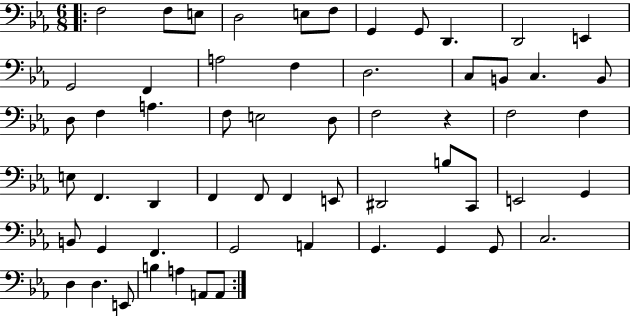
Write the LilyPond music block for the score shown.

{
  \clef bass
  \numericTimeSignature
  \time 6/8
  \key ees \major
  \repeat volta 2 { \bar ".|:" f2 f8 e8 | d2 e8 f8 | g,4 g,8 d,4. | d,2 e,4 | \break g,2 f,4 | a2 f4 | d2. | c8 b,8 c4. b,8 | \break d8 f4 a4. | f8 e2 d8 | f2 r4 | f2 f4 | \break e8 f,4. d,4 | f,4 f,8 f,4 e,8 | dis,2 b8 c,8 | e,2 g,4 | \break b,8 g,4 f,4. | g,2 a,4 | g,4. g,4 g,8 | c2. | \break d4 d4. e,8 | b4 a4 a,8 a,8 | }
}